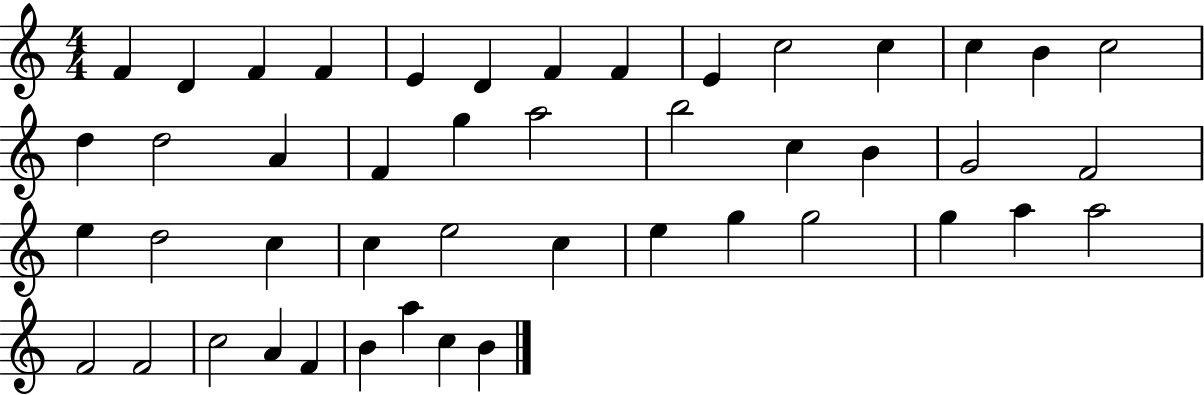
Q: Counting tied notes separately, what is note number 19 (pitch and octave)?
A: G5